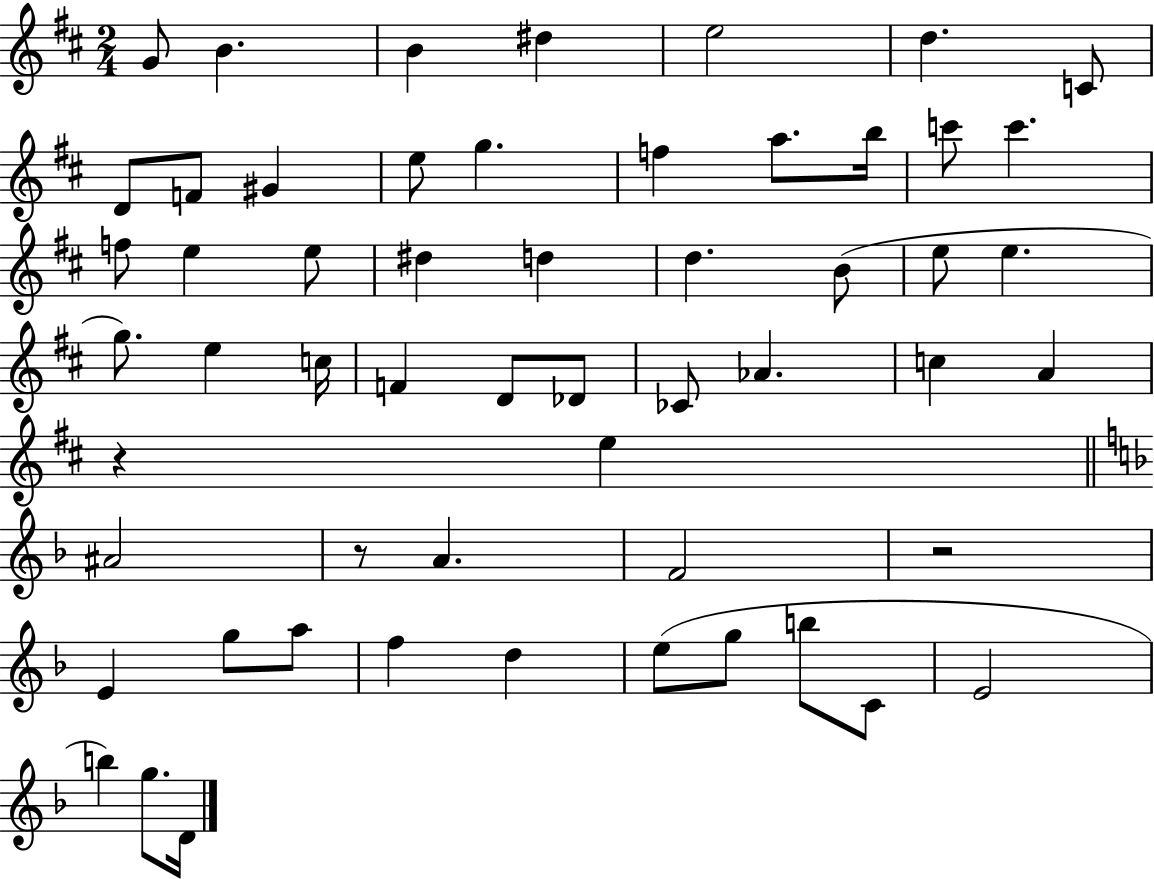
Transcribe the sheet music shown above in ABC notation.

X:1
T:
M:2/4
L:1/8
K:D
G B3 | B2 ^d2 | e4 | d3 =C |
D =F ^G2 | e g3 | =f2 a3/2 b/2 | =c' =c'3 |
=f e2 e | ^d2 =d2 | d3 (B | e e3 |
g3/2) e2 =c/2 | =F2 D _D | _C _A3 | =c2 A2 |
z2 e2 ||
K:F
^A4 | z A3 | F4 | z4 |
E2 g a | f2 d2 | (e g =b C | E4 |
=b2) g3/2 D/2 |]